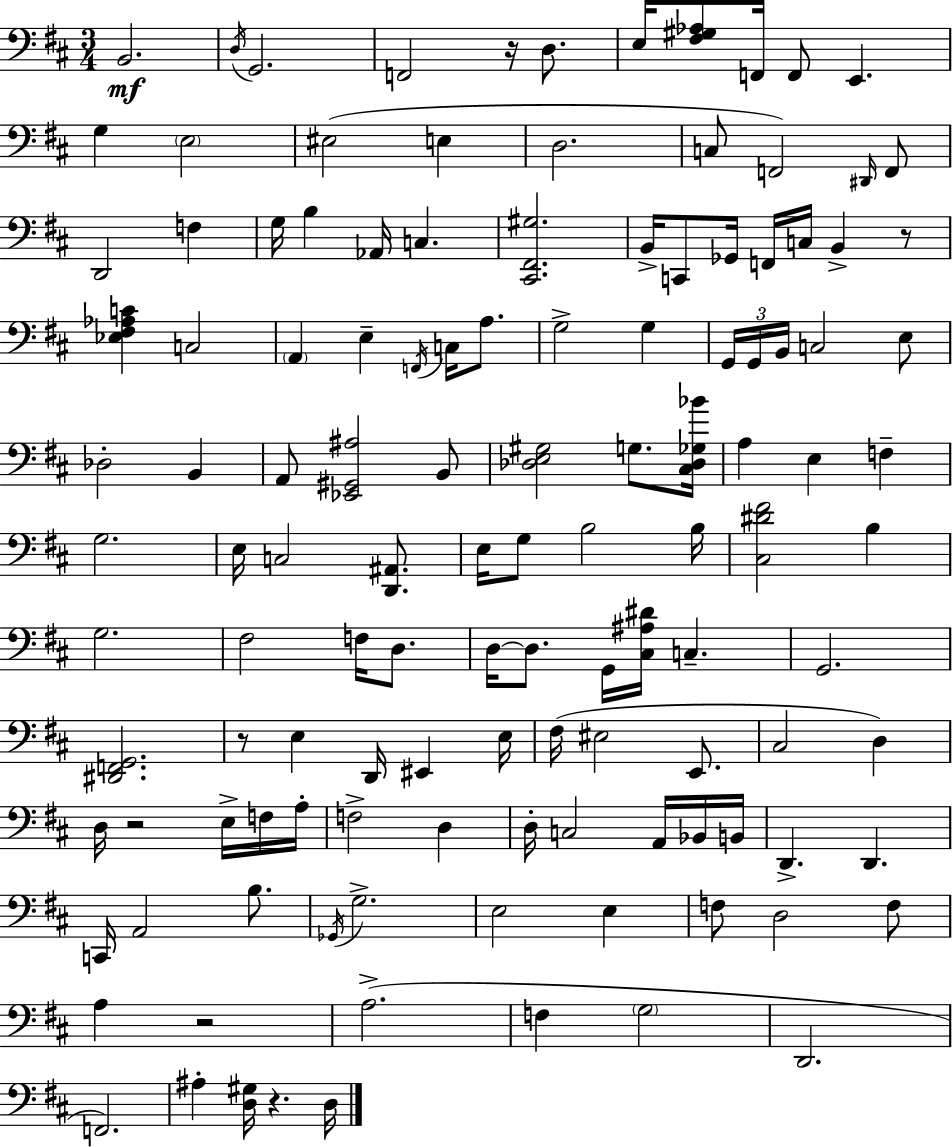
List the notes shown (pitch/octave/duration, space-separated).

B2/h. {D3/s} G2/h. F2/h R/s D3/e. E3/s [F#3,G#3,Ab3]/e F2/s F2/e E2/q. G3/q E3/h E#3/h E3/q D3/h. C3/e F2/h {D#2/s} F2/e D2/h F3/q G3/s B3/q Ab2/s C3/q. [C#2,F#2,G#3]/h. B2/s C2/e Gb2/s F2/s C3/s B2/q R/e [Eb3,F#3,Ab3,C4]/q C3/h A2/q E3/q {F2/s} C3/s A3/e. G3/h G3/q 3(G2/s G2/s B2/s) C3/h E3/e Db3/h B2/q A2/e [Eb2,G#2,A#3]/h B2/e [Db3,E3,G#3]/h G3/e. [C#3,Db3,Gb3,Bb4]/s A3/q E3/q F3/q G3/h. E3/s C3/h [D2,A#2]/e. E3/s G3/e B3/h B3/s [C#3,D#4,F#4]/h B3/q G3/h. F#3/h F3/s D3/e. D3/s D3/e. G2/s [C#3,A#3,D#4]/s C3/q. G2/h. [D#2,F2,G2]/h. R/e E3/q D2/s E#2/q E3/s F#3/s E#3/h E2/e. C#3/h D3/q D3/s R/h E3/s F3/s A3/s F3/h D3/q D3/s C3/h A2/s Bb2/s B2/s D2/q. D2/q. C2/s A2/h B3/e. {Gb2/s} G3/h. E3/h E3/q F3/e D3/h F3/e A3/q R/h A3/h. F3/q G3/h D2/h. F2/h. A#3/q [D3,G#3]/s R/q. D3/s